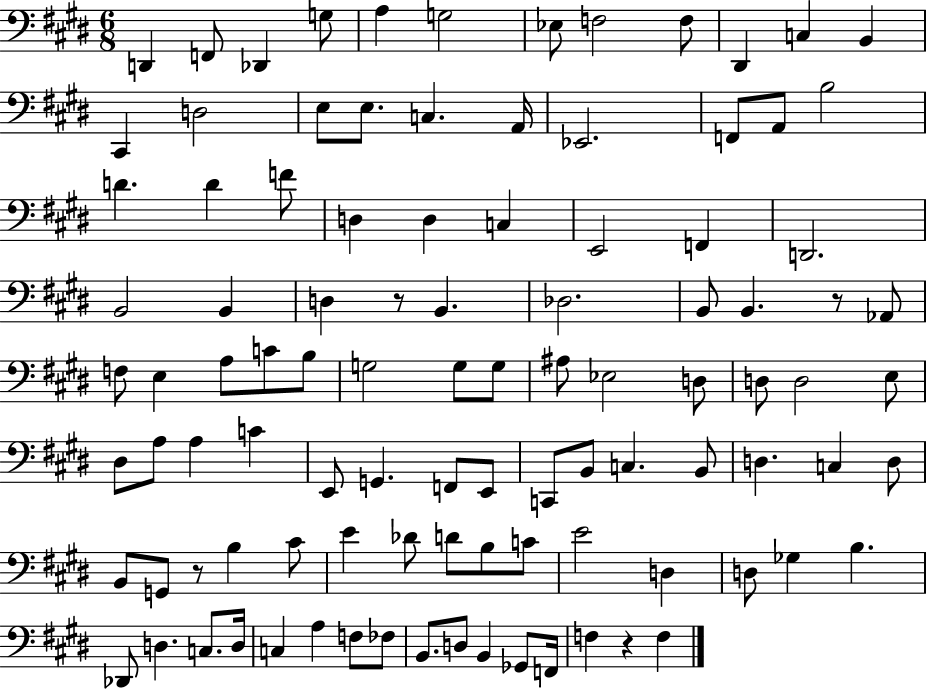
X:1
T:
M:6/8
L:1/8
K:E clef=bass
=D,,2 =F,, _D,,2 =G, | A,2 =G,4 | _E, =F,4 =F, | D,,2 =C,2 B,,2 |
C,,2 =D,4 | E, E,3/2 =C,3 A,,/2 | _E,,6 | =F,, A,, B,4 |
=D3 =D2 =F | =D,2 =D,2 =C,2 | E,,4 =F,,2 | =D,,6 |
B,,4 B,,2 | =D,2 z B,,3 | _D,6 | B,, B,,3 z _A,, |
=F, E,2 A, =C B, | =G,4 =G, =G, | ^A, _E,4 =D, | =D, =D,4 E, |
D, A, A,2 =C2 | E,, =G,,3 =F,, E,, | =C,, B,, =C,3 B,, | =D,3 =C,2 =D, |
B,, =G,, z B,2 C | E2 _D =D B, =C | E4 =D,2 | =D, _G,2 B,3 |
_D,, =D,3 =C,3/2 =D,/2 | =C,2 A,2 =F, _F, | B,,3/2 =D, B,,2 _G,, =F,,/2 | =F,2 z2 =F,2 |]